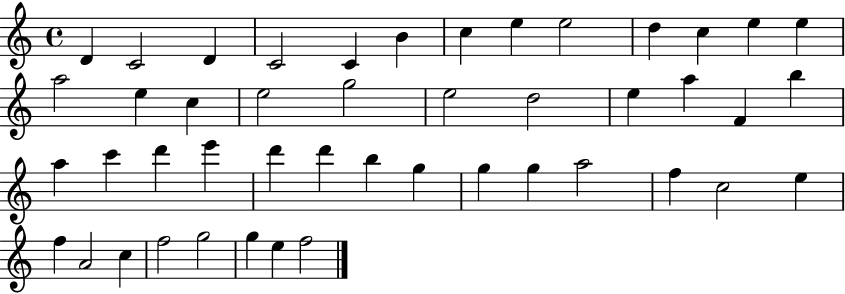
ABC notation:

X:1
T:
M:C
L:1/8
K:C
D2 C4 D2 | C4 C2 B2 | c2 e2 e4 | d2 c2 e2 e2 |
a4 e2 c2 | e4 g4 | e4 d4 | e2 a2 F2 b2 |
a2 c'2 d'2 e'2 | d'2 d'2 b2 g2 | g2 g2 a4 | f2 c4 e2 |
f2 A4 c2 | f4 g4 | g2 e2 f4 |]